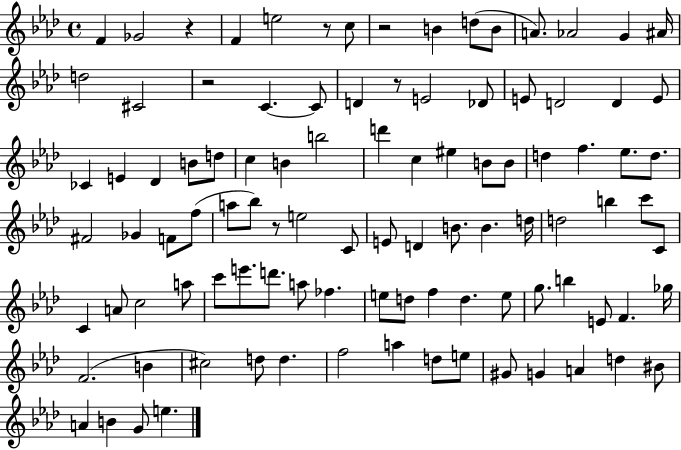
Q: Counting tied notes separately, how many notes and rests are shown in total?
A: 100